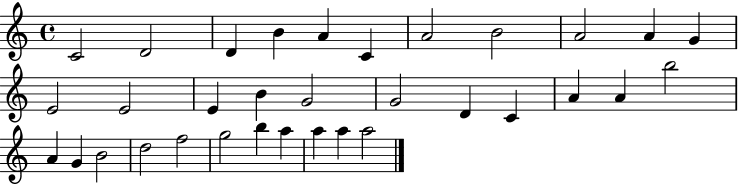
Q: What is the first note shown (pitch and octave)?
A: C4